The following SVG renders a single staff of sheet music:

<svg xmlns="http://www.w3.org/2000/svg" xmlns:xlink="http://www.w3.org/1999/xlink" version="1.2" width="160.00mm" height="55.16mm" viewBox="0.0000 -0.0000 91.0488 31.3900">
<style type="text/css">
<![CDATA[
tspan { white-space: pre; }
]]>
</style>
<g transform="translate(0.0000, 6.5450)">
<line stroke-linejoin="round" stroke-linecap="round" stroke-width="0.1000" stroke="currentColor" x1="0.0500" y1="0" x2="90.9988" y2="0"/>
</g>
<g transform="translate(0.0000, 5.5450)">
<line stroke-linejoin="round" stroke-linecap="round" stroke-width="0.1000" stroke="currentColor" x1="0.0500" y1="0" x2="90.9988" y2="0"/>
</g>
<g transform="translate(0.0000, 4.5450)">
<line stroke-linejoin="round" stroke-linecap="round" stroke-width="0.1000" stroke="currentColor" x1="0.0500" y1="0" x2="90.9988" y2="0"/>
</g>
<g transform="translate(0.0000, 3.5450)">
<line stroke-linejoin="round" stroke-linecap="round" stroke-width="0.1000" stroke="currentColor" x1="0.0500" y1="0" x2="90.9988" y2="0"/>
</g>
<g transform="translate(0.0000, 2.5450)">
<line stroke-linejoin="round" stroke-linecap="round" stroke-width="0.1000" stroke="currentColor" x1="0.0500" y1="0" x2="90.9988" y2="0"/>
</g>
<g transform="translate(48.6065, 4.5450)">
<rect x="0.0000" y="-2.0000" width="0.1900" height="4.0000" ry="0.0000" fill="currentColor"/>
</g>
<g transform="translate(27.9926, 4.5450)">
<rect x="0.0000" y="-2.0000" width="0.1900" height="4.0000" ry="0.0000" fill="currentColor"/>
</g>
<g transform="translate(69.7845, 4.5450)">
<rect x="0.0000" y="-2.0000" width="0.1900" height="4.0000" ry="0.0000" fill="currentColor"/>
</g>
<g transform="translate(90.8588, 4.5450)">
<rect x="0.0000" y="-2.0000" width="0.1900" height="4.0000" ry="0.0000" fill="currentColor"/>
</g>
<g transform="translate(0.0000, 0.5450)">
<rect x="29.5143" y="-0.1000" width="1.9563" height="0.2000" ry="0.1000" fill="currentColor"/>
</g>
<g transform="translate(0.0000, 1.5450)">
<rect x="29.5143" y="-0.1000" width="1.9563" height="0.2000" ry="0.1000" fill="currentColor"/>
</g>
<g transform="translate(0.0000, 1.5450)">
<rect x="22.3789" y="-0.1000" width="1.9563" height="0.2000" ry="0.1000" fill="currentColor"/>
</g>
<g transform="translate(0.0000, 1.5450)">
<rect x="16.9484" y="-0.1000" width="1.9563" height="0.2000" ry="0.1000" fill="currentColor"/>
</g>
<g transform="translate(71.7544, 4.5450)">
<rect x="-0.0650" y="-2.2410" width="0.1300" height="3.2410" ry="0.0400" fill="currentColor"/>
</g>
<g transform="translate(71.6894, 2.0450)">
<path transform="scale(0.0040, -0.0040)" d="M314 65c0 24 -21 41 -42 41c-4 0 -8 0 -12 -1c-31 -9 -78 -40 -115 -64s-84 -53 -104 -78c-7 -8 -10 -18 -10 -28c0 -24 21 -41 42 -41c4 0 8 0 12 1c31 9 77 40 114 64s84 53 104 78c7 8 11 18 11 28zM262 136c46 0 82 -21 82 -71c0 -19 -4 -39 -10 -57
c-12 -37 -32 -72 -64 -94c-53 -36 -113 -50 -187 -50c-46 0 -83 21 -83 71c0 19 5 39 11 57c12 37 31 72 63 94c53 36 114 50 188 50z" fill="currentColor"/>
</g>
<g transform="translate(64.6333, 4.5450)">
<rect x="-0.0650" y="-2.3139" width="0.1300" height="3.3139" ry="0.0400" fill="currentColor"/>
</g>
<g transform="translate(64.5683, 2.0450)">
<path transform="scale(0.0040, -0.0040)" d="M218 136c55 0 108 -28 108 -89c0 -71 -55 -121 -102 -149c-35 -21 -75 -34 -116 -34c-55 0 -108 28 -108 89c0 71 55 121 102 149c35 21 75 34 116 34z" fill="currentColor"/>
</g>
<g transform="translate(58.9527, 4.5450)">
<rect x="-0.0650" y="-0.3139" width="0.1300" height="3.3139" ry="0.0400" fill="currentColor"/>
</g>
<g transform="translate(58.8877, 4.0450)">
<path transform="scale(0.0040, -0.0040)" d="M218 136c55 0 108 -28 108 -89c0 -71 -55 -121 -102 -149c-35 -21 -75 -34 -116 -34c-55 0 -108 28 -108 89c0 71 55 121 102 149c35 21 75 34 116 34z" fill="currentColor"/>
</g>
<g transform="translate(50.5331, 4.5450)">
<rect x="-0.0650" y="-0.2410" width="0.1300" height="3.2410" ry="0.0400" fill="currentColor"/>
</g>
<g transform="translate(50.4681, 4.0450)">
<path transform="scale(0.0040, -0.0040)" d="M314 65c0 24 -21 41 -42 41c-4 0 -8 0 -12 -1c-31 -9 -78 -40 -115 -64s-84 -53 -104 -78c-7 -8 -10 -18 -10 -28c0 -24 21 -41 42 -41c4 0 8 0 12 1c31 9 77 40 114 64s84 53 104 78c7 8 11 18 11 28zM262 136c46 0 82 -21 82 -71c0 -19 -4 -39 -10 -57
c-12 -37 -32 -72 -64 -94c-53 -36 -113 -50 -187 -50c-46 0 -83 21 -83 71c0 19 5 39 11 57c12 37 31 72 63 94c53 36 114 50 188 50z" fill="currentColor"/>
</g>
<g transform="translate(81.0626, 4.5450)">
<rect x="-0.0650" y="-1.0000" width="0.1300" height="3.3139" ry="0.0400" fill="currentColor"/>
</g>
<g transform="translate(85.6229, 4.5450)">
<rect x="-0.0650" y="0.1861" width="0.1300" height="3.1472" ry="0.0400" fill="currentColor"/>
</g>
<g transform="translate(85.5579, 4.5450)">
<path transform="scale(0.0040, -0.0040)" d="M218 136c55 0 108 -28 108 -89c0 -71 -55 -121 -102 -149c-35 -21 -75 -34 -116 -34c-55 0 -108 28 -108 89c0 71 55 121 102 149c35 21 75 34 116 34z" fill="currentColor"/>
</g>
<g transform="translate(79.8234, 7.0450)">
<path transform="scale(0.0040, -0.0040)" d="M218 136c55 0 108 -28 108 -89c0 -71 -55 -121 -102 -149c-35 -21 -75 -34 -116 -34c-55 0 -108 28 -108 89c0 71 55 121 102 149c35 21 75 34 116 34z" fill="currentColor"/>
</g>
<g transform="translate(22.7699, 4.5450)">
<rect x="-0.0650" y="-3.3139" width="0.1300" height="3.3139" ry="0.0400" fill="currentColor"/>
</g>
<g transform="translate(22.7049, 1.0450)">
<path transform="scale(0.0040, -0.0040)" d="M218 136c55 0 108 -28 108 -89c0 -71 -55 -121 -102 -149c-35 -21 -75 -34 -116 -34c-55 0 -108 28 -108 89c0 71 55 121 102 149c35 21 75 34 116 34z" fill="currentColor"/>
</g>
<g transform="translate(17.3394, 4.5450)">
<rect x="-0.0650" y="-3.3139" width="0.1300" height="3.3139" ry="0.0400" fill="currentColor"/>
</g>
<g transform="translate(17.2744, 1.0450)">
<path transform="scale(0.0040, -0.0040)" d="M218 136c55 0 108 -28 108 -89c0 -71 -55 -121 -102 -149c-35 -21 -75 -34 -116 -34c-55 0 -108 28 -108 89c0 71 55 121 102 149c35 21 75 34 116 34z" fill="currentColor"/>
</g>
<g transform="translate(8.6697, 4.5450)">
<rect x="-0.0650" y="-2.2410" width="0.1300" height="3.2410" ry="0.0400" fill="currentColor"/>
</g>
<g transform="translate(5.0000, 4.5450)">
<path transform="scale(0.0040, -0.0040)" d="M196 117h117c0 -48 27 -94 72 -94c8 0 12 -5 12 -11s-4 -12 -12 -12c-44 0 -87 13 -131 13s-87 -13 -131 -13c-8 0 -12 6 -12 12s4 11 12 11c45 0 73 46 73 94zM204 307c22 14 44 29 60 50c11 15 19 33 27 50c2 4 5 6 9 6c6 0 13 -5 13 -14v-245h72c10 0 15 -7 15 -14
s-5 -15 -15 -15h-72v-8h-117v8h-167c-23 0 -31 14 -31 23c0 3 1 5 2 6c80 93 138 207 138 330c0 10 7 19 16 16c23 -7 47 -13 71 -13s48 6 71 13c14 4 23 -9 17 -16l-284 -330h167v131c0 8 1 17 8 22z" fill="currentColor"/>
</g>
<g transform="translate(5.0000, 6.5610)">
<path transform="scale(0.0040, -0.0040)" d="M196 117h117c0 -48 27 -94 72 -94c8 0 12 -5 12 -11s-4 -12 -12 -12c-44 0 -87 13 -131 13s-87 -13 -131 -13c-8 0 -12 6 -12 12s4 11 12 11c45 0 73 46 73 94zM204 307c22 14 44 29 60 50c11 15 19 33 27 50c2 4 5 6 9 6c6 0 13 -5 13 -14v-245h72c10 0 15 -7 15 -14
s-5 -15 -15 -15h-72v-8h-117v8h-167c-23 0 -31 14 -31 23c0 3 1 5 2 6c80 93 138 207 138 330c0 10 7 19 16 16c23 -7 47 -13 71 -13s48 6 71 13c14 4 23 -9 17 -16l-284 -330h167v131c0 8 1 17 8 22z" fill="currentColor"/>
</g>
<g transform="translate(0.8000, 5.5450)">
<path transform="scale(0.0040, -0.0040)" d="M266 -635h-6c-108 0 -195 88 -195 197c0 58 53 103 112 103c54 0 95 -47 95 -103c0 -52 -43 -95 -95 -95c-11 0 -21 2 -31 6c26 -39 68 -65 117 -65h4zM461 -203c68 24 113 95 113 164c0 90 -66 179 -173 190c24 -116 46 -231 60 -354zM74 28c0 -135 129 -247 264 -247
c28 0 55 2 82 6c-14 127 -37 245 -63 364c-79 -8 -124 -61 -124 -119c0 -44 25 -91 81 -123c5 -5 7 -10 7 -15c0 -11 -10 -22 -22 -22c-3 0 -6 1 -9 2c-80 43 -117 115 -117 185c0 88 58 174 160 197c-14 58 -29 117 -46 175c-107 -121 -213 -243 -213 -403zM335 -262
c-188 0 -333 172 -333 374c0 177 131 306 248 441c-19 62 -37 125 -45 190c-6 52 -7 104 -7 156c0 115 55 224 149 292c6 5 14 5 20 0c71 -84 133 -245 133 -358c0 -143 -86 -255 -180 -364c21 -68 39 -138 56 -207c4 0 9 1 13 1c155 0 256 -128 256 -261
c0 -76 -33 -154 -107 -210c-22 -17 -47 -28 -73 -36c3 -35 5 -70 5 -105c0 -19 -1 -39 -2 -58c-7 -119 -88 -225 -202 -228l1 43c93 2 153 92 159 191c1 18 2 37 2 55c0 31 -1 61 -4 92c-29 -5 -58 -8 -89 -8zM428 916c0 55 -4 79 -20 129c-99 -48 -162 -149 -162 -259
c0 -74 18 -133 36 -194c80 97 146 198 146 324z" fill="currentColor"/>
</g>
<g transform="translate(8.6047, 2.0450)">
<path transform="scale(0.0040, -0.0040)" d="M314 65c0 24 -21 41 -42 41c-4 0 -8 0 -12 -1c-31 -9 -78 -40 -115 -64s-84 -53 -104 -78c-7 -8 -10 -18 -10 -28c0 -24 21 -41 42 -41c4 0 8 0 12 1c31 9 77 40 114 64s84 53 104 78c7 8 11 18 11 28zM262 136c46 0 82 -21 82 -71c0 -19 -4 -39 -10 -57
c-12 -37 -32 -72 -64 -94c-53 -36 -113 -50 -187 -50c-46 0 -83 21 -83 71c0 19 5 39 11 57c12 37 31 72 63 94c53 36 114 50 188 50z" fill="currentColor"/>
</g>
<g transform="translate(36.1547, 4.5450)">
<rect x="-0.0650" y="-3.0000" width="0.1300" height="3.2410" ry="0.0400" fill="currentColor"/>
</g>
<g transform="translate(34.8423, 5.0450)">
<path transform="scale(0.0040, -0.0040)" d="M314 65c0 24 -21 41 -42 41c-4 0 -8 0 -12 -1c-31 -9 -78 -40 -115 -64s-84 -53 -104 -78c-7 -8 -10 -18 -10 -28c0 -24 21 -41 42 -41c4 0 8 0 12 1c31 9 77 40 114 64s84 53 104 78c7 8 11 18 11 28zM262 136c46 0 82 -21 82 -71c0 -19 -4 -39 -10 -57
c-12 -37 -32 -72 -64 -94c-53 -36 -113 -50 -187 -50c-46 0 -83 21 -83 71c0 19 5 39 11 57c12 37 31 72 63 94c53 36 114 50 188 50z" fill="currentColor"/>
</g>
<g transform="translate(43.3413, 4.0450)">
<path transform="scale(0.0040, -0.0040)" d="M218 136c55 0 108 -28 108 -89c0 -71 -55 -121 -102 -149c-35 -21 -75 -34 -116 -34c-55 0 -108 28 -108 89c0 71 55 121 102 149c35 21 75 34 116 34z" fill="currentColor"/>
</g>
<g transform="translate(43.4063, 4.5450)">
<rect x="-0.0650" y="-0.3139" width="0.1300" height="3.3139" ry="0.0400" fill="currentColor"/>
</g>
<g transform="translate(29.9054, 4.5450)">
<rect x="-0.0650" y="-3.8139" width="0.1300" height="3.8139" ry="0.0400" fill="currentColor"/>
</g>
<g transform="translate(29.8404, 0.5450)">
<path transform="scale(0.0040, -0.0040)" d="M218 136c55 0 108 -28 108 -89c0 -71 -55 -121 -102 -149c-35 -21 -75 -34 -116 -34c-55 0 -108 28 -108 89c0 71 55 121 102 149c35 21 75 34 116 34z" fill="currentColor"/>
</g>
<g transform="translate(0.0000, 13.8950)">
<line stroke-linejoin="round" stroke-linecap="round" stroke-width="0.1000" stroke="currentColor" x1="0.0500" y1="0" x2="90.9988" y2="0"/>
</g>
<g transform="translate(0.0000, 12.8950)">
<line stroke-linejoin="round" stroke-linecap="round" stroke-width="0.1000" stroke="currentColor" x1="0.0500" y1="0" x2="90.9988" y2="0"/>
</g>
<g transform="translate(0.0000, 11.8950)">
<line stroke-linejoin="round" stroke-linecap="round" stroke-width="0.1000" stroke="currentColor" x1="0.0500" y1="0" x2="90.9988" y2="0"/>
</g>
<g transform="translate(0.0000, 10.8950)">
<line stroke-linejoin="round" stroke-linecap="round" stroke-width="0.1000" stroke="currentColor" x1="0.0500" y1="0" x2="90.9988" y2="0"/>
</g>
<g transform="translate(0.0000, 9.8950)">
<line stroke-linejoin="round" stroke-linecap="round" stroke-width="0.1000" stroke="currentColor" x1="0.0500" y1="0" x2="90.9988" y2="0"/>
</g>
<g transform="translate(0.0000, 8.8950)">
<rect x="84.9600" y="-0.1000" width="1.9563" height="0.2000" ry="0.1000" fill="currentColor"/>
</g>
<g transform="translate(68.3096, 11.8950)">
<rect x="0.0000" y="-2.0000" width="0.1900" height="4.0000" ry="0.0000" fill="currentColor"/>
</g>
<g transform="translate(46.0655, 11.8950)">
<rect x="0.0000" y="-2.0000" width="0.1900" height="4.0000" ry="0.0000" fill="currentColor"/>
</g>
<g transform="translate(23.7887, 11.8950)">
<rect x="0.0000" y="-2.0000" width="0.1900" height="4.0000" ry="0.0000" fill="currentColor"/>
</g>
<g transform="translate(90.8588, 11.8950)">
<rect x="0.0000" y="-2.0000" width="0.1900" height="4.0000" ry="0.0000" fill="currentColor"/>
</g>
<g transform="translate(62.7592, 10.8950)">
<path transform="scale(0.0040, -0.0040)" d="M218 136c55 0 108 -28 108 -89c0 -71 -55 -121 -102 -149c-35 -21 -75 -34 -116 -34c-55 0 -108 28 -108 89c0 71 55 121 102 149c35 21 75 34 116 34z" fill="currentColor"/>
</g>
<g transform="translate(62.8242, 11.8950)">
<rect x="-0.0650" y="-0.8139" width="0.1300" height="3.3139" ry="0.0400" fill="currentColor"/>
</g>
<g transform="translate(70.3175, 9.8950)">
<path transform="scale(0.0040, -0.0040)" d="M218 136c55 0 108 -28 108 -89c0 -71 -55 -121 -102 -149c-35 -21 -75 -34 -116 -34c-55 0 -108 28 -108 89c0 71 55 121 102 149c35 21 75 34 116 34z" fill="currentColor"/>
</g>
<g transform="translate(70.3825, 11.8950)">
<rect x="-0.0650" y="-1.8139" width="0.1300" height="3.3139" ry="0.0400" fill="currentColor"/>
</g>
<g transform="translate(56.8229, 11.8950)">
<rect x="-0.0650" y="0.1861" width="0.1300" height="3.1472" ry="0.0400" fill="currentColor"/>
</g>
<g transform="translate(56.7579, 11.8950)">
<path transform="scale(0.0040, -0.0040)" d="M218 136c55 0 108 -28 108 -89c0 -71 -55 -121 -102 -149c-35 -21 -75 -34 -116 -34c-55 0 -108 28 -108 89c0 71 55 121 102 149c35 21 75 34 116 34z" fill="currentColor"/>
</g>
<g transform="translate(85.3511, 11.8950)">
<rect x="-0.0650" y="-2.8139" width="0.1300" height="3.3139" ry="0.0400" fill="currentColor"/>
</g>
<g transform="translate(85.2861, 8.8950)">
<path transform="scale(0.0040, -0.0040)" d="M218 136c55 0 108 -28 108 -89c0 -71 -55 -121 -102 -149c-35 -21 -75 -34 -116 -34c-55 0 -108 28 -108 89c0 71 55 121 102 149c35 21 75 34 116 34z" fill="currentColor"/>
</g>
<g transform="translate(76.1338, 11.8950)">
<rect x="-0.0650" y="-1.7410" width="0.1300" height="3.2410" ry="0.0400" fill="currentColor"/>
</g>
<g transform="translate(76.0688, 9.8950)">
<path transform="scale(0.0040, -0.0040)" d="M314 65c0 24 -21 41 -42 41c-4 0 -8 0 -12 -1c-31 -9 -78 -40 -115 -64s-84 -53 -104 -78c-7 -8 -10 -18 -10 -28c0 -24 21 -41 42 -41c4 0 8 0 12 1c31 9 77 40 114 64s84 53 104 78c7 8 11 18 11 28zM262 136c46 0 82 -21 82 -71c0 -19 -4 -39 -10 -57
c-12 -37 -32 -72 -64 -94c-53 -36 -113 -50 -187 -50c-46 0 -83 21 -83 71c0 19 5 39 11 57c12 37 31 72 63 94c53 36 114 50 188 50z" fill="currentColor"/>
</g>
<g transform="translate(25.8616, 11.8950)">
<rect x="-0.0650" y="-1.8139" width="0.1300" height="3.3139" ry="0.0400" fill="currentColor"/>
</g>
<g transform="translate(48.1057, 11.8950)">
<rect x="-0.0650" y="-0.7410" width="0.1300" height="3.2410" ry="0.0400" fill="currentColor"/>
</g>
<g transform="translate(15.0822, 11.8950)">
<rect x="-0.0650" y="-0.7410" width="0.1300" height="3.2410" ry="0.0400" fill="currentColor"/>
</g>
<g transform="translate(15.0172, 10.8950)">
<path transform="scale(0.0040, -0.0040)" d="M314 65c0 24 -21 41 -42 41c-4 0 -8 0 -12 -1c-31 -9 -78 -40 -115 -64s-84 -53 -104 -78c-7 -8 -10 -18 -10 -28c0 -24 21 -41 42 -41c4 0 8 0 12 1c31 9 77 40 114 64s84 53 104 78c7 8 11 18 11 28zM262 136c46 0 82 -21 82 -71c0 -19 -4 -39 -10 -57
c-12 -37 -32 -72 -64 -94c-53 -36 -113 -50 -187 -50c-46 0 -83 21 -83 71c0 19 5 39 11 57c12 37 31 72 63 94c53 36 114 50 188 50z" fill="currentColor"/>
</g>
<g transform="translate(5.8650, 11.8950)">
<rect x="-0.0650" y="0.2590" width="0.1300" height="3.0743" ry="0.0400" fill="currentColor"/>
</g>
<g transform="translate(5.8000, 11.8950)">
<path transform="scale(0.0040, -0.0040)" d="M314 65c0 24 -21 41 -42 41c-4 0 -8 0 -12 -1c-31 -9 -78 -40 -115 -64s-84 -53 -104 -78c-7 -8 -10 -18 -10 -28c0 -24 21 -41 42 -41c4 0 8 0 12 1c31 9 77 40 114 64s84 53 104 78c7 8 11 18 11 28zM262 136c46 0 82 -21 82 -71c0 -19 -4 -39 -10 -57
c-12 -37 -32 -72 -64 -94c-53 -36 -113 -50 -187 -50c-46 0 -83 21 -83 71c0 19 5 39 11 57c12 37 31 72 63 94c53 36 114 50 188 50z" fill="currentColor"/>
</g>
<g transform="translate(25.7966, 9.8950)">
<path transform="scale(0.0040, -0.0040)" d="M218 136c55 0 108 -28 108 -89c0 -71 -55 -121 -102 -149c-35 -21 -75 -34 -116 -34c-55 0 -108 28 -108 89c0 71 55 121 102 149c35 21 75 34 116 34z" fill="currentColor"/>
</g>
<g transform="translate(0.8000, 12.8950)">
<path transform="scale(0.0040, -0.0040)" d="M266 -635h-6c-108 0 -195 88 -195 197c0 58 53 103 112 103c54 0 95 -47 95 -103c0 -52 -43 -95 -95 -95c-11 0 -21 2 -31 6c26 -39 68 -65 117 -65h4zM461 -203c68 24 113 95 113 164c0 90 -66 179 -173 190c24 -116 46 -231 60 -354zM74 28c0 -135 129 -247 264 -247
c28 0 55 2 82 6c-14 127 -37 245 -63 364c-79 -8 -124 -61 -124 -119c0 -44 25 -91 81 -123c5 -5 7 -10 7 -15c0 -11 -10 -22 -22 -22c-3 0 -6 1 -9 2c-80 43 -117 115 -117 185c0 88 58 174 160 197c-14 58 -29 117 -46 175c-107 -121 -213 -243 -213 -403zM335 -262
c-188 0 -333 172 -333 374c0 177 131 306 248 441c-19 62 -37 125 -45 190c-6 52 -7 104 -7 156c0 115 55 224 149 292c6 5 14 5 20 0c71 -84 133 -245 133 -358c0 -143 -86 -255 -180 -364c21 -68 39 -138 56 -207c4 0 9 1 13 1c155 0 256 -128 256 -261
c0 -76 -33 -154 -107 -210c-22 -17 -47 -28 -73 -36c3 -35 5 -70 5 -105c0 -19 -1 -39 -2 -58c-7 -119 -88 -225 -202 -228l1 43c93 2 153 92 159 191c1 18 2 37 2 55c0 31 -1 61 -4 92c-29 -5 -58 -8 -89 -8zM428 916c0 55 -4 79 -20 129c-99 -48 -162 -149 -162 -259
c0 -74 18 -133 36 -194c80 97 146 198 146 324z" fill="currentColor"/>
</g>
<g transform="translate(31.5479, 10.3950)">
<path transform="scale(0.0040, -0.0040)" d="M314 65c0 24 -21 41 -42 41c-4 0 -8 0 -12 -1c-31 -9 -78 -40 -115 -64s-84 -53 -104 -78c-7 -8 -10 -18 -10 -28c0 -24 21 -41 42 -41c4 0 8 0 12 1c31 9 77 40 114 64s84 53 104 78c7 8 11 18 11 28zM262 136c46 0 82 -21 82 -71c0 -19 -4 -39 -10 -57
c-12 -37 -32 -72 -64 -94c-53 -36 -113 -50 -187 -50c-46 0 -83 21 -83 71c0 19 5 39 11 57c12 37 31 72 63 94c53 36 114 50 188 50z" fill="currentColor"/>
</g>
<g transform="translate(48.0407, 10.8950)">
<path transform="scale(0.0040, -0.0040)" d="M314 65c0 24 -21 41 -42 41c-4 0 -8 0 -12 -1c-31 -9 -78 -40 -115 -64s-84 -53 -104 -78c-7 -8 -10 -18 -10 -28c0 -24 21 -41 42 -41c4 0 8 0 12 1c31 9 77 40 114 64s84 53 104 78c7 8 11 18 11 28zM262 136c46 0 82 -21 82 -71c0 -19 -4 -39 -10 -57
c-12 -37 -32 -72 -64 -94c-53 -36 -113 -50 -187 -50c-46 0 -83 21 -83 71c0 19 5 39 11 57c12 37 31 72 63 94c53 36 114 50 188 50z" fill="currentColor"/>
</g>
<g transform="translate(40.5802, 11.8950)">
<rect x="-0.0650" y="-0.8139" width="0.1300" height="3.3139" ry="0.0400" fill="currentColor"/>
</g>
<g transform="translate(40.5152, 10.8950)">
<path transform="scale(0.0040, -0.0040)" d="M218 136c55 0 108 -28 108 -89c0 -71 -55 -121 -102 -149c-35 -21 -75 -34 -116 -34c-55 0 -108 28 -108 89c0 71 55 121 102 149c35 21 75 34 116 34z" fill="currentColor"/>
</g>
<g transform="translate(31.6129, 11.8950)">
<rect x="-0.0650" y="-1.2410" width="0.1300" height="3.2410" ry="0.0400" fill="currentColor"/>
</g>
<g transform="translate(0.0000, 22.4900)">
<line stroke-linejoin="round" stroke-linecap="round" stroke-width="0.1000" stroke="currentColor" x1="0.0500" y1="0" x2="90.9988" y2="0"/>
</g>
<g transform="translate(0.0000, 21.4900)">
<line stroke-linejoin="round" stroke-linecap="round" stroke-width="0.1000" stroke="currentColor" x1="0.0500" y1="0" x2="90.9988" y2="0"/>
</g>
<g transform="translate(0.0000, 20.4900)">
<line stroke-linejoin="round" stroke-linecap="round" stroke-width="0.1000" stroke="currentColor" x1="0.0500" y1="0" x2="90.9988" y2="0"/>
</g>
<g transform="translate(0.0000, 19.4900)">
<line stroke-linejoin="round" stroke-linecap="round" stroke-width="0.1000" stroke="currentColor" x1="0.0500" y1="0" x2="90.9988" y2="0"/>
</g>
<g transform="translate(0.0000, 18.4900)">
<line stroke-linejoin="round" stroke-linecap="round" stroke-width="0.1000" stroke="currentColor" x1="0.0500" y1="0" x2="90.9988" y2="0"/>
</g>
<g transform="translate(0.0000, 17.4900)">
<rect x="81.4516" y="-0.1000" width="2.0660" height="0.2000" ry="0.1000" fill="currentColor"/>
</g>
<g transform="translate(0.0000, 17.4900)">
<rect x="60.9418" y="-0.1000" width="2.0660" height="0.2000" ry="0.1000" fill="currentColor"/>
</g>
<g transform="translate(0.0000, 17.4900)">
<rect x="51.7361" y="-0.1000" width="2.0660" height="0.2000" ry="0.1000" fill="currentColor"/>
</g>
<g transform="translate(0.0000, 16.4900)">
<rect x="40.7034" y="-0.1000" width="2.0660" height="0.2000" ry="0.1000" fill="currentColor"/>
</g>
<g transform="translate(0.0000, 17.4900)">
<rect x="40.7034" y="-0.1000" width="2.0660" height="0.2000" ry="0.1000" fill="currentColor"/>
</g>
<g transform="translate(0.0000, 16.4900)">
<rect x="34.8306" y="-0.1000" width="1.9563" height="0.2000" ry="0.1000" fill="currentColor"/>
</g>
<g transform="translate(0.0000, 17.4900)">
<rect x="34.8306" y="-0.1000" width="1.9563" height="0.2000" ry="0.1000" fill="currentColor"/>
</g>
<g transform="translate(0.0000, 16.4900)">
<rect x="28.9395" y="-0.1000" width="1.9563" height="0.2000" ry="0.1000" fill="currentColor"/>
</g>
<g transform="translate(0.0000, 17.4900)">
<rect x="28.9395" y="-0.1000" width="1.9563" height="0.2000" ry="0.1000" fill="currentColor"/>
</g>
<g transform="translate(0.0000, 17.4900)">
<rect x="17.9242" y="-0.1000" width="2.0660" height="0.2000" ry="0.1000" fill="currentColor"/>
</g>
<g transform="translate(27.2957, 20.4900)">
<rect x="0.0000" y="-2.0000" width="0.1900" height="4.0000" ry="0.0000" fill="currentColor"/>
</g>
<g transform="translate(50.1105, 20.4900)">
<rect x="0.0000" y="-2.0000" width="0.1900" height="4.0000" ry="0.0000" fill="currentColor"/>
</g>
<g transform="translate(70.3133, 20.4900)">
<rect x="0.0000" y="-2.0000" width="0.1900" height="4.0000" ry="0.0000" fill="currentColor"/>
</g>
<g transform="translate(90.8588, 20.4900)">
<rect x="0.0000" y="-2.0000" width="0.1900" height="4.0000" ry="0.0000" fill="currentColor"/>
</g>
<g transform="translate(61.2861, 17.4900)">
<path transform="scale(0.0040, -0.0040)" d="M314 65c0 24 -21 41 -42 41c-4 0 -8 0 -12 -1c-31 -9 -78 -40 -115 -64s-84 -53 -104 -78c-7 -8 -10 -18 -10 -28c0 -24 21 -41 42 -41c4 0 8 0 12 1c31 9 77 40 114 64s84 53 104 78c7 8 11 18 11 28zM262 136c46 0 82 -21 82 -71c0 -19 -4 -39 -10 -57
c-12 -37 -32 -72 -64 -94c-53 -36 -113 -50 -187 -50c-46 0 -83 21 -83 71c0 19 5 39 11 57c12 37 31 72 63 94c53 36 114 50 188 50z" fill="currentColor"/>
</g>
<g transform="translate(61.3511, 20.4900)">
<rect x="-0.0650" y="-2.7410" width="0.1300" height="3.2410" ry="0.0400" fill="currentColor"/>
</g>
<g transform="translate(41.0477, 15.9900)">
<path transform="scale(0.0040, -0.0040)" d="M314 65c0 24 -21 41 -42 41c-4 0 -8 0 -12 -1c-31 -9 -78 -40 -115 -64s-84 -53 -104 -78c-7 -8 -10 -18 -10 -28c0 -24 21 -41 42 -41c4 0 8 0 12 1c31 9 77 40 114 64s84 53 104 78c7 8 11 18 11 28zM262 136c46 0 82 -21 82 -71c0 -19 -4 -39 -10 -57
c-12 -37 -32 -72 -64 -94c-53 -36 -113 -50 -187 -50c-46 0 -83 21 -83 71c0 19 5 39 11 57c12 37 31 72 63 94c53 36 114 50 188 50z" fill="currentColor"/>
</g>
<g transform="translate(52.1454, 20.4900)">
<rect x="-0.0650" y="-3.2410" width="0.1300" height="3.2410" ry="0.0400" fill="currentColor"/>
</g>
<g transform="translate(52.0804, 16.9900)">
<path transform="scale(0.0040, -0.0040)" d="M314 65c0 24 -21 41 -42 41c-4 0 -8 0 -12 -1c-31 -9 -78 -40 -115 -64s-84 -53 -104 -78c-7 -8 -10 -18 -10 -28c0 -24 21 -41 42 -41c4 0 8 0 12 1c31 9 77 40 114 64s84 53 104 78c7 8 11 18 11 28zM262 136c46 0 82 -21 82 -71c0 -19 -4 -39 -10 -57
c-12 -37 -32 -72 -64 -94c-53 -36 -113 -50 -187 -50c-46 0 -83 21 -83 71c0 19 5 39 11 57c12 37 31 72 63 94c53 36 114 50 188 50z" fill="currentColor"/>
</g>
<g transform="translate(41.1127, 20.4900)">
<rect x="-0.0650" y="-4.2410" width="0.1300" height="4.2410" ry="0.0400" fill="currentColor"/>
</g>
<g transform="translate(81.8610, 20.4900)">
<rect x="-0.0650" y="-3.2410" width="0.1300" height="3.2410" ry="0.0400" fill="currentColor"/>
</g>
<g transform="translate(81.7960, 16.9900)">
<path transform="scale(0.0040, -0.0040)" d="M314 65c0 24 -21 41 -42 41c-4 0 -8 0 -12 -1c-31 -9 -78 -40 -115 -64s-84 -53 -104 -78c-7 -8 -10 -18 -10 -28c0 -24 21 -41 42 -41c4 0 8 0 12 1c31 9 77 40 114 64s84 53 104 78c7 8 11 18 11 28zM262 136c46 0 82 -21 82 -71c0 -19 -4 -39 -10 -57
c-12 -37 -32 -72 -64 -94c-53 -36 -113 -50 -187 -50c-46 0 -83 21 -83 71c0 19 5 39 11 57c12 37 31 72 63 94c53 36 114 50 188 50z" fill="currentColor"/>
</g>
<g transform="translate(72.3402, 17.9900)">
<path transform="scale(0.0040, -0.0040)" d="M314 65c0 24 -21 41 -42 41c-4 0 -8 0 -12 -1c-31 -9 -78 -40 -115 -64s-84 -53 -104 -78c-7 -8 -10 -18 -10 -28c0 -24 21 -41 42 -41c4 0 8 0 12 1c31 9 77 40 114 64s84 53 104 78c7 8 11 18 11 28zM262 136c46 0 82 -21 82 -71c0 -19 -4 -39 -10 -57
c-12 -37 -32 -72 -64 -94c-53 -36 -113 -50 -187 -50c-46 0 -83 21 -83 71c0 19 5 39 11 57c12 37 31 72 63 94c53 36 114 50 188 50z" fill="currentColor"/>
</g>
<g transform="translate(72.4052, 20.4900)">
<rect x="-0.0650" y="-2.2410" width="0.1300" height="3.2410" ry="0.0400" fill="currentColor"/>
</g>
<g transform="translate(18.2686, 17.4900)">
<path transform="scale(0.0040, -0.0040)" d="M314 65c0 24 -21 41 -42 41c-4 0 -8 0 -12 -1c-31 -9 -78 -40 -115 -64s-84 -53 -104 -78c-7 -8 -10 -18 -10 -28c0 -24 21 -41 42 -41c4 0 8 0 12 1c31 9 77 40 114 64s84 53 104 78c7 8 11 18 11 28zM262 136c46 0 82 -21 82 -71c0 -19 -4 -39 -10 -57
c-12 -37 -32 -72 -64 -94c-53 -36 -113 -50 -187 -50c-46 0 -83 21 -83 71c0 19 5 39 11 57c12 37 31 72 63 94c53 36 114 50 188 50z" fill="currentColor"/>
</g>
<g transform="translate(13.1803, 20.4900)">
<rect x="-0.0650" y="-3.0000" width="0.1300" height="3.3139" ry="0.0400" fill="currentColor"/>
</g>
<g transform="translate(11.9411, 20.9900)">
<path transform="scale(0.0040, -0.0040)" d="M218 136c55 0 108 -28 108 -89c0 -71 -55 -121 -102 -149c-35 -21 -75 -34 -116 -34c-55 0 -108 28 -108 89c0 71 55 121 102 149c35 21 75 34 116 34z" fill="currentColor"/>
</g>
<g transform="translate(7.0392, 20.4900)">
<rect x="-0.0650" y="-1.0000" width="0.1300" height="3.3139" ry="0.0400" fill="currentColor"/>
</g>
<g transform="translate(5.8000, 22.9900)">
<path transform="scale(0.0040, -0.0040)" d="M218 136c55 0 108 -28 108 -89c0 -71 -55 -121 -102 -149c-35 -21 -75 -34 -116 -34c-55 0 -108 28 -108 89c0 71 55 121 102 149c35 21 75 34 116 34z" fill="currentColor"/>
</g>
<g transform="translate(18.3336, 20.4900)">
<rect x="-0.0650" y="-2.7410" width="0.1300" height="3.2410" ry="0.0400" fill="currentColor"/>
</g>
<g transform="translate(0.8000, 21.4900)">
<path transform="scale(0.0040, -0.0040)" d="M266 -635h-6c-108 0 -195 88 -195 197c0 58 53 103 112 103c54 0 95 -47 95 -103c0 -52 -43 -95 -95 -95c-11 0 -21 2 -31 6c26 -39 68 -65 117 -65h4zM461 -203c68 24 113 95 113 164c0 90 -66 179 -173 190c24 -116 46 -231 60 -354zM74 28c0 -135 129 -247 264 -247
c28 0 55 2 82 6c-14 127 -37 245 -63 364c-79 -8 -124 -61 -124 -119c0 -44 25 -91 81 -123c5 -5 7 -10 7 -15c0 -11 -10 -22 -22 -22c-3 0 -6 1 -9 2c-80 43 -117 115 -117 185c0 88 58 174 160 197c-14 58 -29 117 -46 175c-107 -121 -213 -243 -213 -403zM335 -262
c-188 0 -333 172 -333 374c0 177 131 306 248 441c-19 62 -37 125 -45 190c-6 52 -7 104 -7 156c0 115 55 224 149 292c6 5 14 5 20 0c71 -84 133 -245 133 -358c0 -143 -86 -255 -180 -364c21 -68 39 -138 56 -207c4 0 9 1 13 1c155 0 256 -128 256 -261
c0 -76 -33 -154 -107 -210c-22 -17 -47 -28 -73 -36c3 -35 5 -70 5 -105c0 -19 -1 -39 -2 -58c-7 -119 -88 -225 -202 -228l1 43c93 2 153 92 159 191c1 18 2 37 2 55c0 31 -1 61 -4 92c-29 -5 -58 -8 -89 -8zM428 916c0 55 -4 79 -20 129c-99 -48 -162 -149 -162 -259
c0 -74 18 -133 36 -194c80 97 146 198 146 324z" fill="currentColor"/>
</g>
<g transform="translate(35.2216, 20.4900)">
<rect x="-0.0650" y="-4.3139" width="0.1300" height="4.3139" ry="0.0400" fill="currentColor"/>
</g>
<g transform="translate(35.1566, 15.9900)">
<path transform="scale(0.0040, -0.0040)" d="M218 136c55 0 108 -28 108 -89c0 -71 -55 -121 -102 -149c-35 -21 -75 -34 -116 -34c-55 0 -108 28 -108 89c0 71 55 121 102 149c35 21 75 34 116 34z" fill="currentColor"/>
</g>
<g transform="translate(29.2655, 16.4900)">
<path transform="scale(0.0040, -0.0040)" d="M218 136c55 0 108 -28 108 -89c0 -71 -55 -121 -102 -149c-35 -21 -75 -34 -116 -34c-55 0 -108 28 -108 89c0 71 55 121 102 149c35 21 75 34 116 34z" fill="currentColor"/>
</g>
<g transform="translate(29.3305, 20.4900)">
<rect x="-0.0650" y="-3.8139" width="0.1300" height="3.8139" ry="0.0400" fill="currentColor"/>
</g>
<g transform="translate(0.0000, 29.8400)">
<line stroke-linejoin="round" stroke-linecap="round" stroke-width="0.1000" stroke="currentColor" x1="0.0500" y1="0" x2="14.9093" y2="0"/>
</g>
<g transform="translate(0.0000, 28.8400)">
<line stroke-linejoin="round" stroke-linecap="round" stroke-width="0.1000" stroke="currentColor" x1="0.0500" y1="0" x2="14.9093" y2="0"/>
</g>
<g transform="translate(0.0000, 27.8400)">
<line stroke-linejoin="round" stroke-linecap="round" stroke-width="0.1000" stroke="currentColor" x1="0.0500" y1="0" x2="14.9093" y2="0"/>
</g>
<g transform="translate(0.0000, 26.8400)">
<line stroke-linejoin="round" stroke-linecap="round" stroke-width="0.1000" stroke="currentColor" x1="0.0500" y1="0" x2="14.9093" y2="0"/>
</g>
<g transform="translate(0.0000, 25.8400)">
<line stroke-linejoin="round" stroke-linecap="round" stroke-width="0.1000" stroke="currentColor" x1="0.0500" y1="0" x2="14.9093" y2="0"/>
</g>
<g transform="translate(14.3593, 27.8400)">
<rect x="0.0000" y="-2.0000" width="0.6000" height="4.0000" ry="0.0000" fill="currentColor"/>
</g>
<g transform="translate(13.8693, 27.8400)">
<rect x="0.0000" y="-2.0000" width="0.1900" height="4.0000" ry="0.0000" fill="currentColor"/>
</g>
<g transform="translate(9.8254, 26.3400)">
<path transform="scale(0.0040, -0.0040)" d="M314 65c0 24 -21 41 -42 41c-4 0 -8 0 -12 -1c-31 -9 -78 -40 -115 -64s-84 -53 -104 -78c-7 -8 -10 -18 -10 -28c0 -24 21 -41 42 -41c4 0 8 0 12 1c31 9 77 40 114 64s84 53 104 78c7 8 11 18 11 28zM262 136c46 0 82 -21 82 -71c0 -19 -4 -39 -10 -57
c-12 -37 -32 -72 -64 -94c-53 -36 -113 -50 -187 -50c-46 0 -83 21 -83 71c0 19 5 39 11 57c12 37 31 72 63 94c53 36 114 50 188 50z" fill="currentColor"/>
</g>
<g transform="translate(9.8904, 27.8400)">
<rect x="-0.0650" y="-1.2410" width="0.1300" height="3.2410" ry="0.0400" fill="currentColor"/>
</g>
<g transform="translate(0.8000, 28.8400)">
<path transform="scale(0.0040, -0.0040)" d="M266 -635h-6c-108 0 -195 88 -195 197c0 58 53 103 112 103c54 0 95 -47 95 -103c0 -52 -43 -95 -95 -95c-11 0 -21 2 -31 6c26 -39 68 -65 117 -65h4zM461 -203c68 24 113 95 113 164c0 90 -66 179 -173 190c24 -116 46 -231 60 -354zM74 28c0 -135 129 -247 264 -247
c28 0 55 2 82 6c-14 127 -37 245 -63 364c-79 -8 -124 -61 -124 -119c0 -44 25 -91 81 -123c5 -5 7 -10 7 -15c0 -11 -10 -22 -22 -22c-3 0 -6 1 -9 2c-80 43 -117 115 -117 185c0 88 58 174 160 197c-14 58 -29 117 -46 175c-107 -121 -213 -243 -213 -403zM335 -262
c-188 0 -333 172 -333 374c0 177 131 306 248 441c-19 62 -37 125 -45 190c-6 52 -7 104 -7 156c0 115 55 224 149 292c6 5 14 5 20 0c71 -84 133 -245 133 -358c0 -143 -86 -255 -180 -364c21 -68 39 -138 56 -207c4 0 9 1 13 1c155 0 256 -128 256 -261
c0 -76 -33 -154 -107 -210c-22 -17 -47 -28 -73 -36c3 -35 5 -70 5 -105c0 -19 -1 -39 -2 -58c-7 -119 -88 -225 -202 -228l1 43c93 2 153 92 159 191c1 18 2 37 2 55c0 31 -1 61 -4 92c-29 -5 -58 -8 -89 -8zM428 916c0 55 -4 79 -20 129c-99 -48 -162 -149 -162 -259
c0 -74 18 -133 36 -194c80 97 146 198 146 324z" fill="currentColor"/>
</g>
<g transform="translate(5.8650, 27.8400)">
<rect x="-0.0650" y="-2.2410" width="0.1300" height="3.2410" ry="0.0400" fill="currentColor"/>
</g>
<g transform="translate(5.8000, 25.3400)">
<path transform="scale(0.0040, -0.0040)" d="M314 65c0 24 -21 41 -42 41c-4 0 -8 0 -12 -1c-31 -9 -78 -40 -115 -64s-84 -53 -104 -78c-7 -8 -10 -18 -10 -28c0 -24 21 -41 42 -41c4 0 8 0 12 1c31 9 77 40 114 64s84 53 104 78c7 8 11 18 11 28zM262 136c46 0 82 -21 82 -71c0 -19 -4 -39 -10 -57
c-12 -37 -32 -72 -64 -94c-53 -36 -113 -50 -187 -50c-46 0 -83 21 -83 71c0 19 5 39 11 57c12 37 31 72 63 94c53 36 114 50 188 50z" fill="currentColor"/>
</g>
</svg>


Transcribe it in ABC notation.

X:1
T:
M:4/4
L:1/8
K:C
g4 b2 b2 | c'2 A4 c2 | c4 c2 g2 | g4 D2 B2 |
B4 d4 | f2 e4 d2 | d4 B2 d2 | f2 f4 a2 |
D2 A2 a4 | c'2 d'2 d'4 | b4 a4 | g4 b4 |
g4 e4 |]